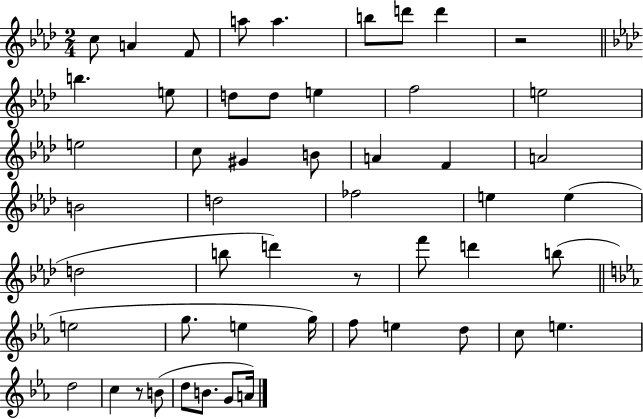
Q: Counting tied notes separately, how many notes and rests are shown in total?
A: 52